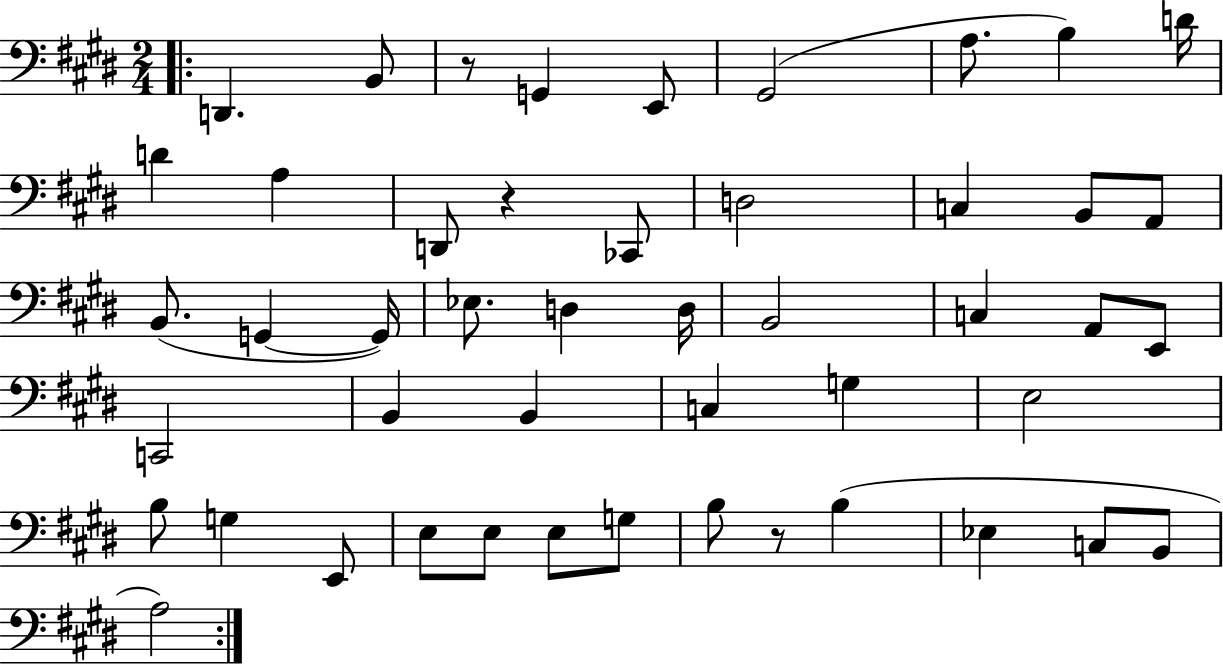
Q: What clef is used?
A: bass